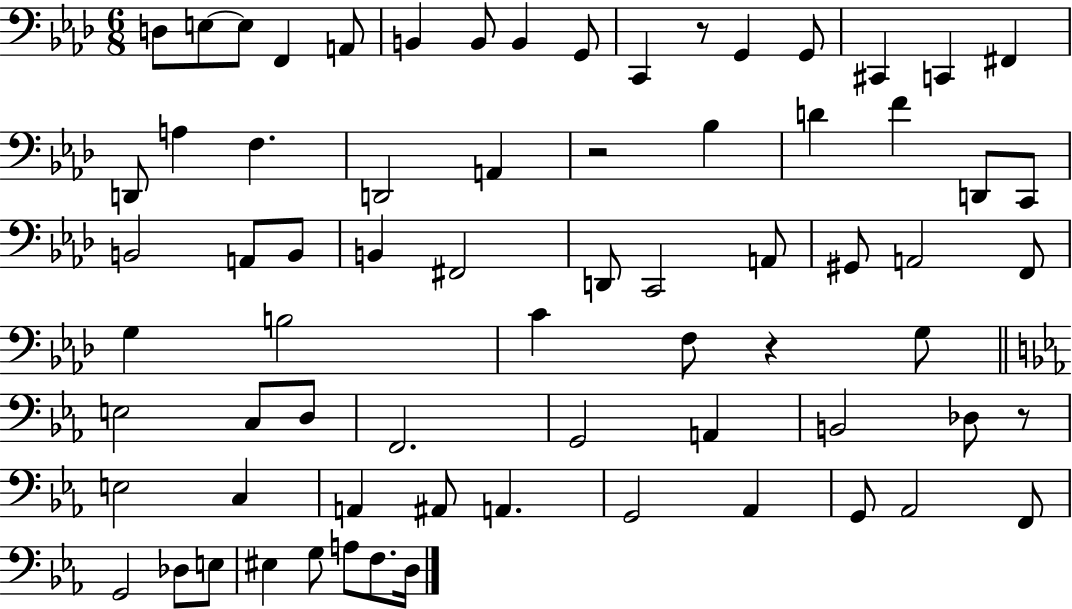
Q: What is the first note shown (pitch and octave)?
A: D3